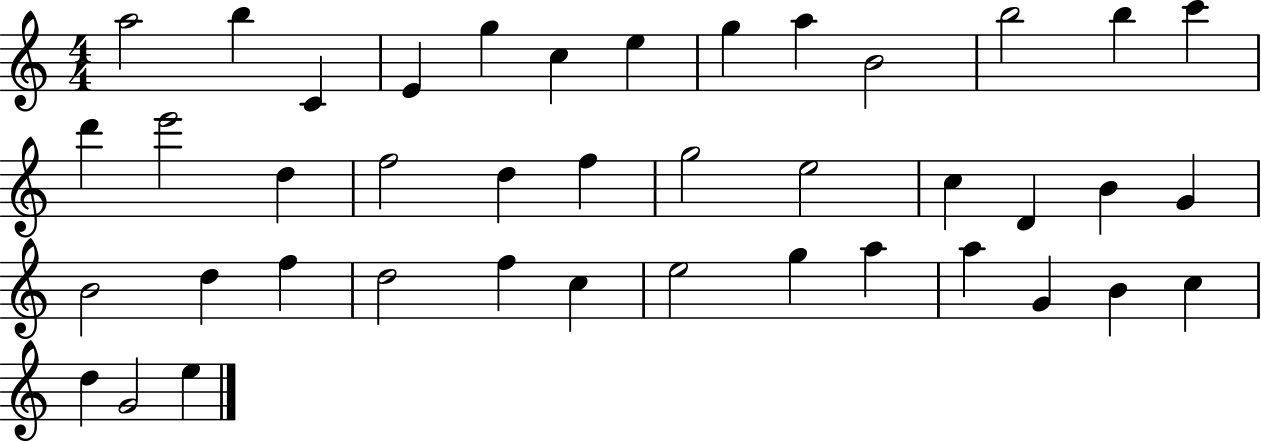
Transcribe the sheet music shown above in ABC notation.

X:1
T:
M:4/4
L:1/8
K:C
a4 b2 C2 | E2 g2 c2 e2 | g2 a2 B4 | b4 b2 c'2 |
d'2 e'4 d2 | f4 d2 f2 | g4 e4 | c2 D2 B2 G2 |
B4 d2 f2 | d4 f2 c2 | e4 g2 a2 | a2 G2 B2 c2 |
d2 G4 e2 |]